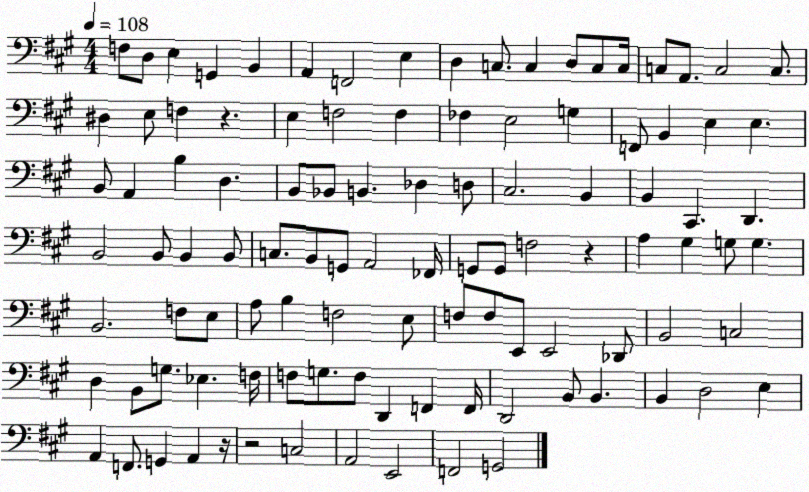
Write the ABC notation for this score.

X:1
T:
M:4/4
L:1/8
Q:1/4=108
K:A clef=bass
=F, D, E,2 =G,,2 B,,2 | A,,2 =F,,4 E,2 | D,2 =C,3/2 =C,2 D, =C, =C,/2 | =C, A,,3/2 =C,4 =C,3/2 |
^D,2 E, =F,2 z3 | E,2 =F,4 =F,2 | _F,2 E,4 =G,2 | =F,, B,,2 E,2 E,3 |
B,, A,,2 B,2 D,3 | B,, _B,, =B,,3 _D,2 =D, | C,6 B,,2 | B,,2 C,,3 D,,3 |
B,,4 B,, B,,2 B,, | =C,3/2 B,, =G,, A,,4 _F,,/2 | =G,, =G,, =F,4 z2 | A,2 G,2 =G, =G,3 |
B,,6 =F, E, | A, B,2 =F,4 E, | =F, =F, E,, E,,4 _D,, | B,,4 =C,4 |
D,2 B,, =G,3/2 _E,3 =F,/2 | =F, =G,3/2 =F, D,,2 =F,,2 =F,,/2 | D,,4 B,, B,,3 | B,,2 D,4 E,2 |
A,,2 =F,,3/2 =G,,2 A,,2 z/2 | z4 =C,4 | A,,4 E,,4 | =F,,4 =G,,4 |]